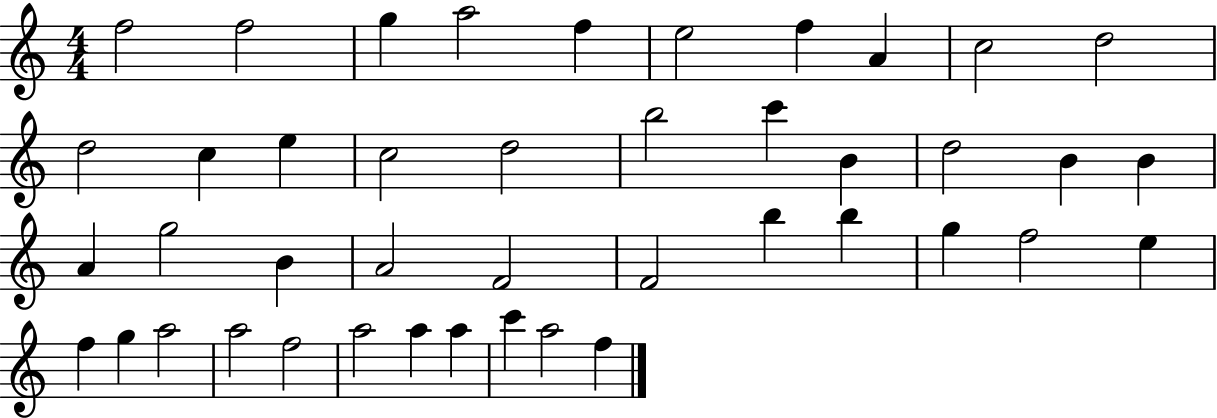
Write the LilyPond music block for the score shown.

{
  \clef treble
  \numericTimeSignature
  \time 4/4
  \key c \major
  f''2 f''2 | g''4 a''2 f''4 | e''2 f''4 a'4 | c''2 d''2 | \break d''2 c''4 e''4 | c''2 d''2 | b''2 c'''4 b'4 | d''2 b'4 b'4 | \break a'4 g''2 b'4 | a'2 f'2 | f'2 b''4 b''4 | g''4 f''2 e''4 | \break f''4 g''4 a''2 | a''2 f''2 | a''2 a''4 a''4 | c'''4 a''2 f''4 | \break \bar "|."
}